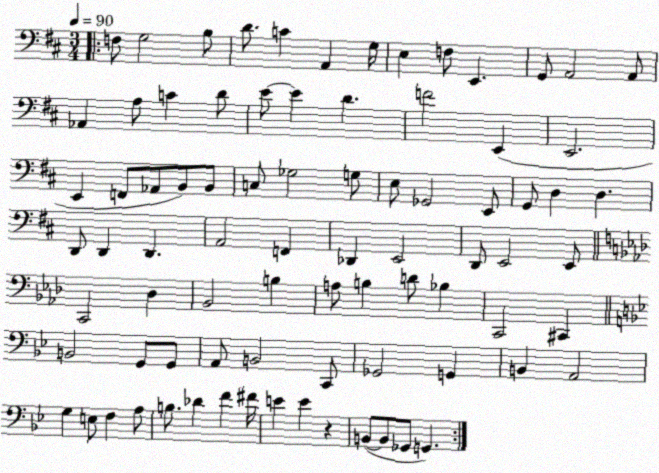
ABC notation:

X:1
T:
M:3/4
L:1/8
Q:1/4=90
K:D clef=bass
|: =F, G,4 B, | D3/2 =C2 A,,2 G,/2 | E,2 =F, E,,3 | G,, A,,4 A,, |
_A,,2 =A, =C2 D | E- E2 D3 | =F4 (E,,2 | E,,6 |
E,,2 =F,, _A,, B,,) B,, | =C, _G,4 =G, | E, _G,,4 E,, | G,, D,2 D,3 |
D,, D,,2 D,,3 | A,,4 =F,,2 | _D,,2 E,,4 | D,, E,,4 E,, ||
K:Fm clef=bass
C,,4 D,2 | B,,4 =B,2 | =A, =B,2 =D _B,2 | C,,4 ^C,,2 ||
K:Gm clef=bass
=B,,4 G,, G,, | A,, =B,,4 C,, | _G,,4 =G,,2 | =B,,2 A,,4 |
G,2 =E, F,2 A, | =B,3/2 _D2 F2 ^F/2 | =E2 =E2 z2 | (=B,,- =B,, _G,, =G,,3) :|